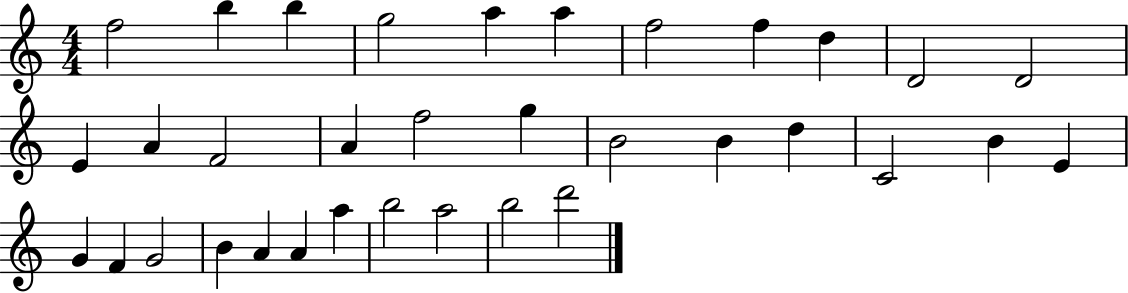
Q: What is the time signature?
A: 4/4